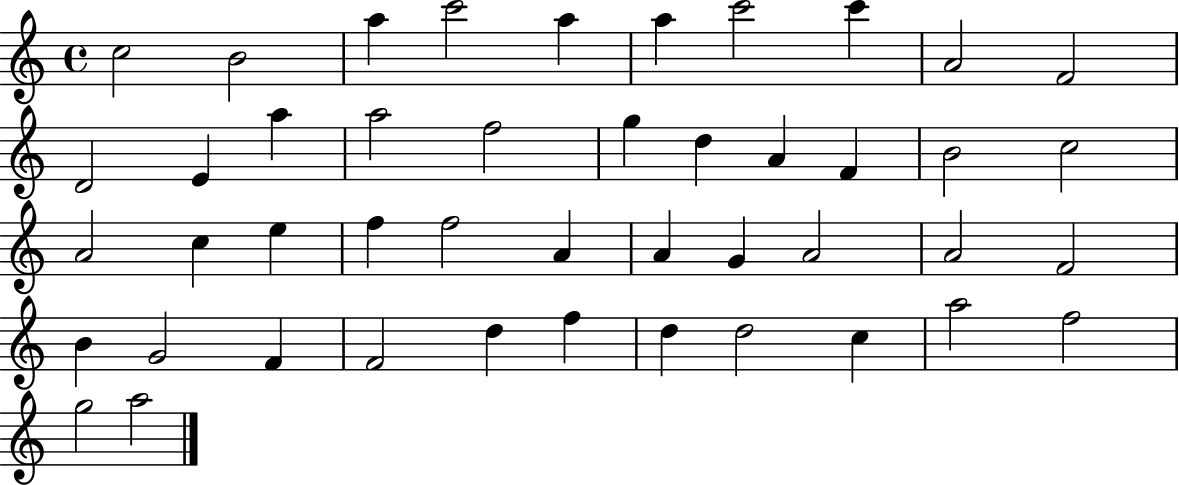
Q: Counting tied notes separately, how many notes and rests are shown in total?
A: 45